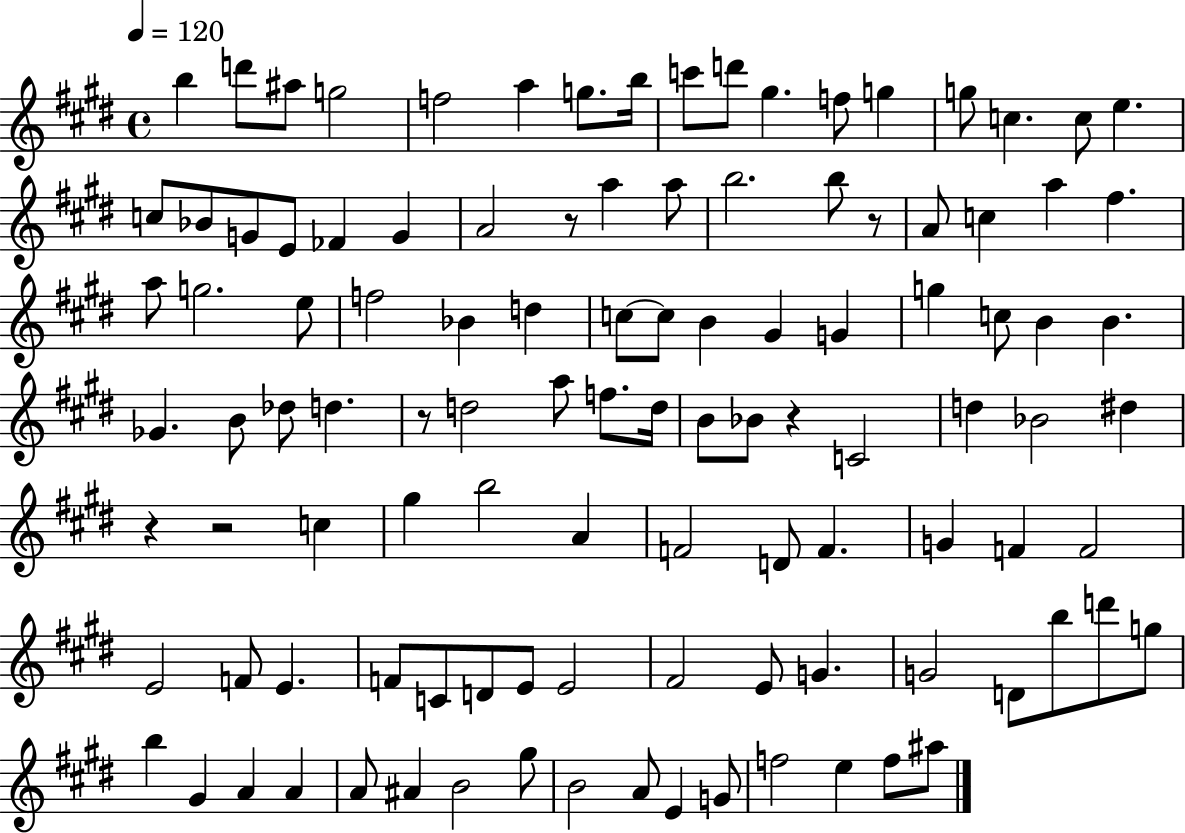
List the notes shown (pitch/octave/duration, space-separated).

B5/q D6/e A#5/e G5/h F5/h A5/q G5/e. B5/s C6/e D6/e G#5/q. F5/e G5/q G5/e C5/q. C5/e E5/q. C5/e Bb4/e G4/e E4/e Fb4/q G4/q A4/h R/e A5/q A5/e B5/h. B5/e R/e A4/e C5/q A5/q F#5/q. A5/e G5/h. E5/e F5/h Bb4/q D5/q C5/e C5/e B4/q G#4/q G4/q G5/q C5/e B4/q B4/q. Gb4/q. B4/e Db5/e D5/q. R/e D5/h A5/e F5/e. D5/s B4/e Bb4/e R/q C4/h D5/q Bb4/h D#5/q R/q R/h C5/q G#5/q B5/h A4/q F4/h D4/e F4/q. G4/q F4/q F4/h E4/h F4/e E4/q. F4/e C4/e D4/e E4/e E4/h F#4/h E4/e G4/q. G4/h D4/e B5/e D6/e G5/e B5/q G#4/q A4/q A4/q A4/e A#4/q B4/h G#5/e B4/h A4/e E4/q G4/e F5/h E5/q F5/e A#5/e